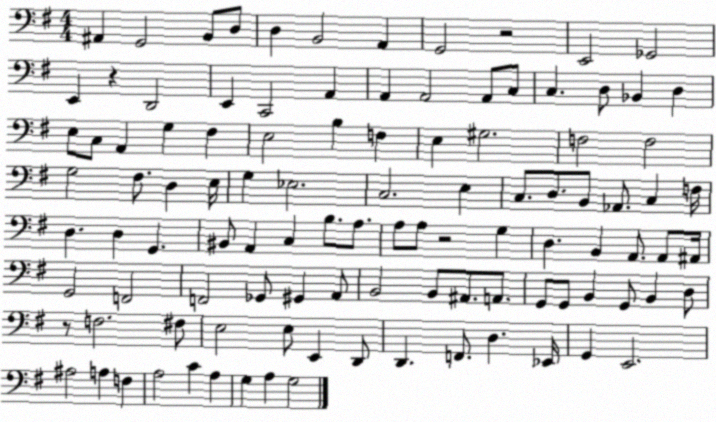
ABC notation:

X:1
T:
M:4/4
L:1/8
K:G clef=bass
^A,,2 G,,4 B,, D, | D,2 B,,4 A,,2 | G,,4 z4 | E,,4 _G,,4 |
E,,2 z2 D,,4 | E,,2 C,,4 A,,2 | A,,2 A,,4 A,, C, | C,3 D, _B,,2 D,2 |
E, C, A,,2 G,2 F,2 | E,4 B,2 =F,2 | E,2 ^G,6 | =F,4 =F,4 |
G,4 F,3/2 D,2 E,/2 | G,2 _E,6 | C,6 E,2 | C,3/2 D,3/2 B,, _A,,3/2 C,2 =F,/2 |
D,3 D,2 G,,3 | ^B,, A,,2 C,2 =B,3/2 A,3/2 | A, A, z4 G,2 | D,3 B,,2 A,,3/2 A,, ^A,,/2 |
G,,4 =F,,4 | =F,,4 _G,, ^G,,2 A,, | B,,4 B,, ^A,,3/2 =A,,3/2 | G,, G,, B,,2 G,, B,,2 D, |
z =F,6 ^F, | E,4 E, E,,2 D,, | D,,3 =F,,3/2 D,3 _E,,/2 | G,,2 E,,6 |
^A,4 =A,2 =F,2 | A,4 C2 A,2 | G,2 A,2 G,4 |]